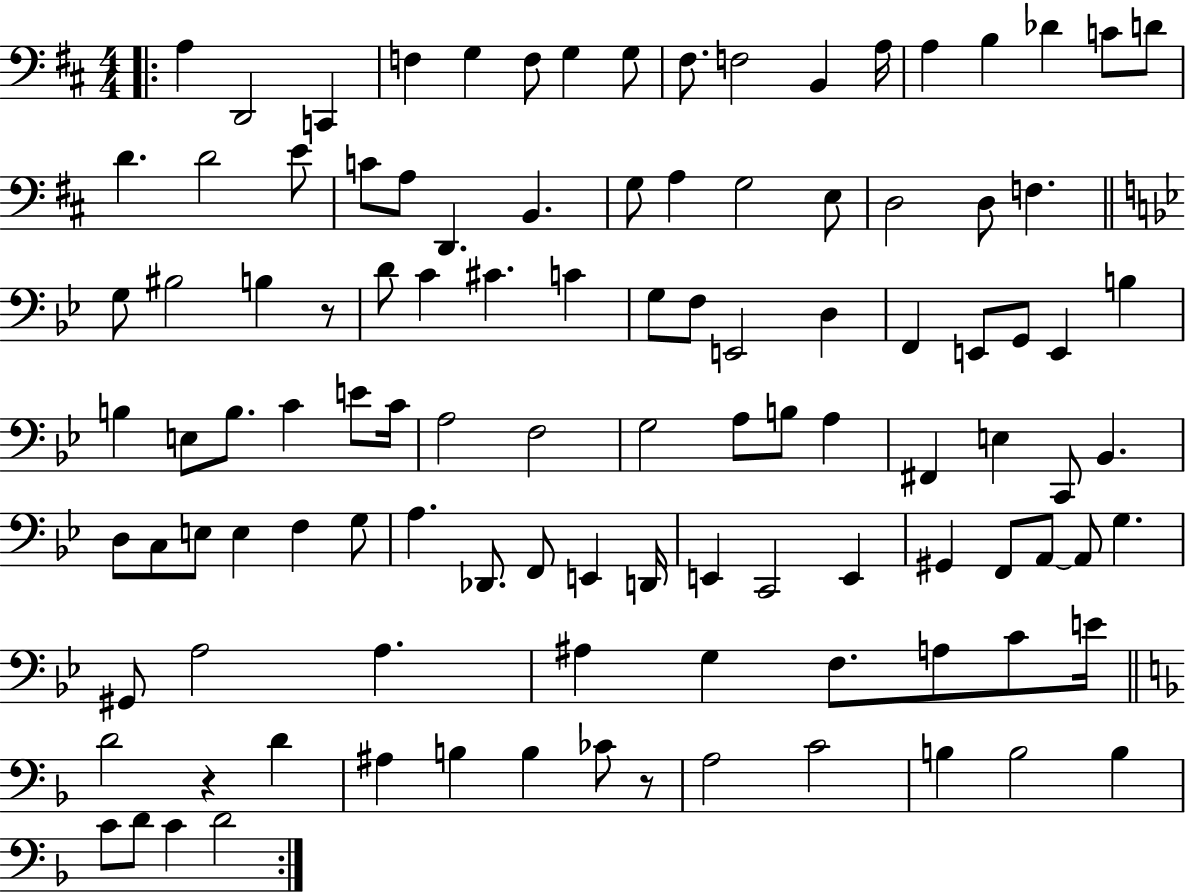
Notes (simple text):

A3/q D2/h C2/q F3/q G3/q F3/e G3/q G3/e F#3/e. F3/h B2/q A3/s A3/q B3/q Db4/q C4/e D4/e D4/q. D4/h E4/e C4/e A3/e D2/q. B2/q. G3/e A3/q G3/h E3/e D3/h D3/e F3/q. G3/e B#3/h B3/q R/e D4/e C4/q C#4/q. C4/q G3/e F3/e E2/h D3/q F2/q E2/e G2/e E2/q B3/q B3/q E3/e B3/e. C4/q E4/e C4/s A3/h F3/h G3/h A3/e B3/e A3/q F#2/q E3/q C2/e Bb2/q. D3/e C3/e E3/e E3/q F3/q G3/e A3/q. Db2/e. F2/e E2/q D2/s E2/q C2/h E2/q G#2/q F2/e A2/e A2/e G3/q. G#2/e A3/h A3/q. A#3/q G3/q F3/e. A3/e C4/e E4/s D4/h R/q D4/q A#3/q B3/q B3/q Cb4/e R/e A3/h C4/h B3/q B3/h B3/q C4/e D4/e C4/q D4/h